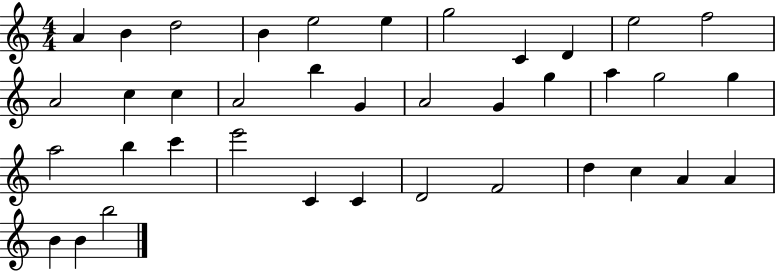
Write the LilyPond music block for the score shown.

{
  \clef treble
  \numericTimeSignature
  \time 4/4
  \key c \major
  a'4 b'4 d''2 | b'4 e''2 e''4 | g''2 c'4 d'4 | e''2 f''2 | \break a'2 c''4 c''4 | a'2 b''4 g'4 | a'2 g'4 g''4 | a''4 g''2 g''4 | \break a''2 b''4 c'''4 | e'''2 c'4 c'4 | d'2 f'2 | d''4 c''4 a'4 a'4 | \break b'4 b'4 b''2 | \bar "|."
}